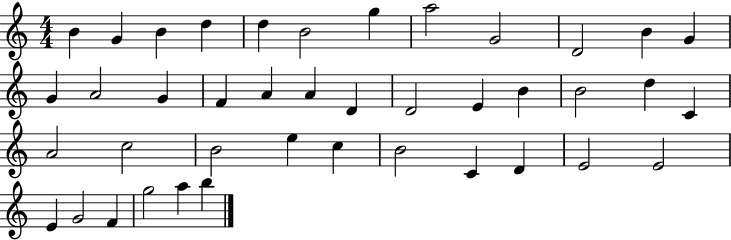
B4/q G4/q B4/q D5/q D5/q B4/h G5/q A5/h G4/h D4/h B4/q G4/q G4/q A4/h G4/q F4/q A4/q A4/q D4/q D4/h E4/q B4/q B4/h D5/q C4/q A4/h C5/h B4/h E5/q C5/q B4/h C4/q D4/q E4/h E4/h E4/q G4/h F4/q G5/h A5/q B5/q